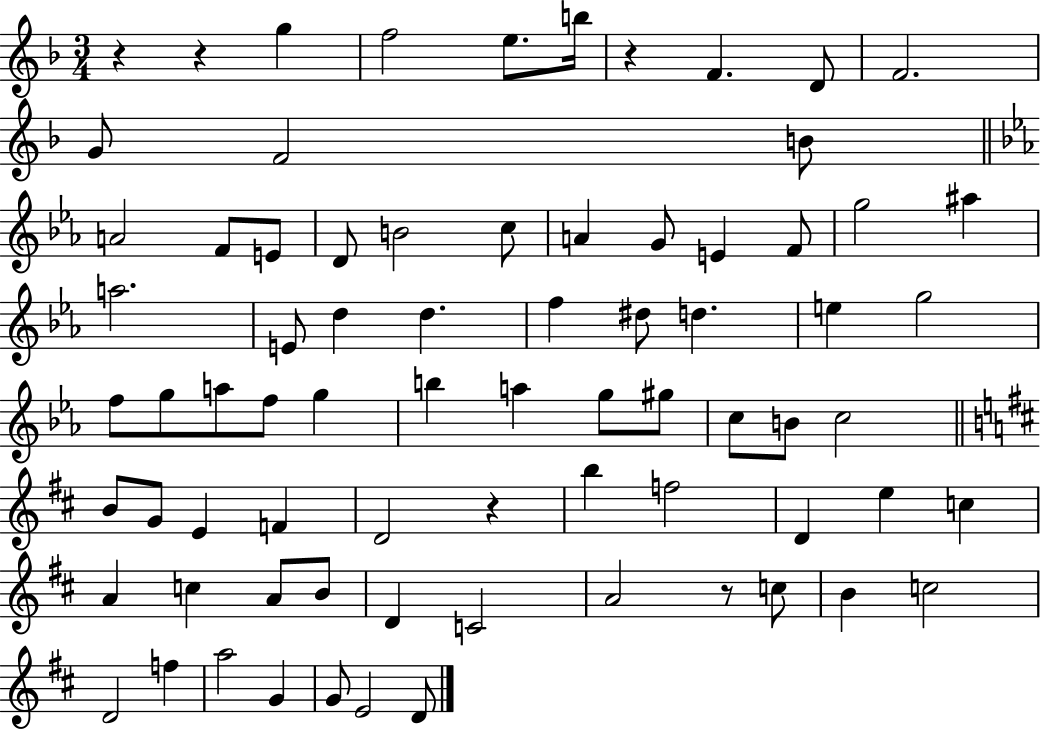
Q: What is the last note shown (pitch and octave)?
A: D4